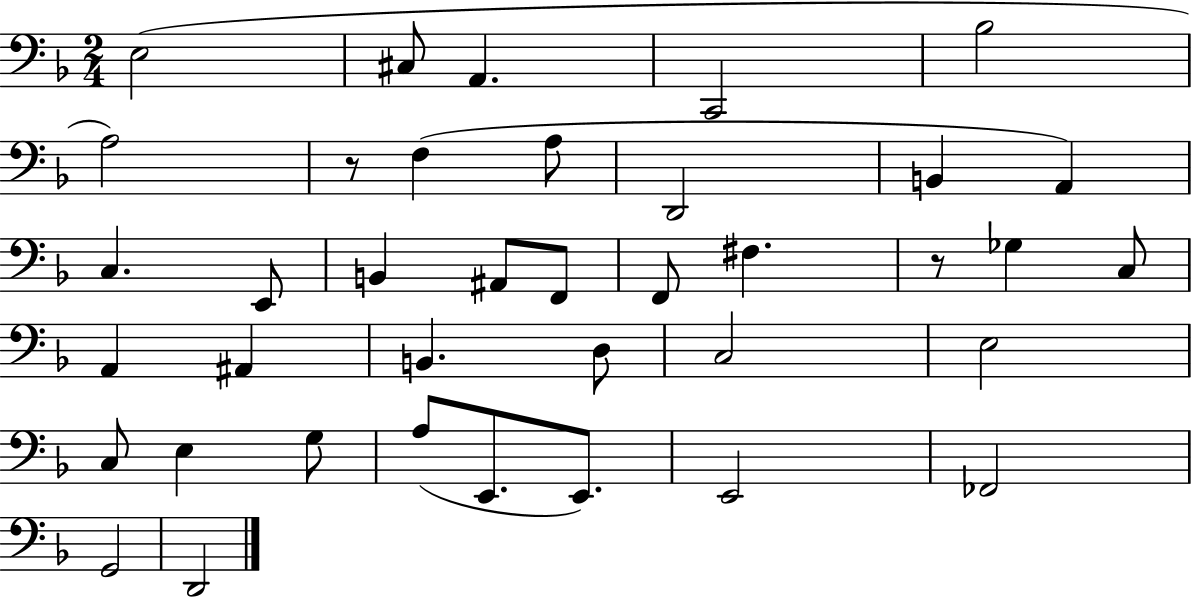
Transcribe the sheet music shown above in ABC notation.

X:1
T:
M:2/4
L:1/8
K:F clef=bass
(E,4 | ^C, A,,3 | C,,4 | B,4 |
A,4) | z (F,2 A, | D,,4 | =B,,2 A,,2) |
C,3 E,, | =B,,2 ^A,, F,, | F,, ^F,3 | z _G,2 C, |
A,,2 ^A,,2 | =B,,3 D, | C,4 | E,4 |
C, E,2 G, | (A, E,,3/2 E,,3/2) | E,,4 | _F,,4 |
G,,4 | D,,4 |]